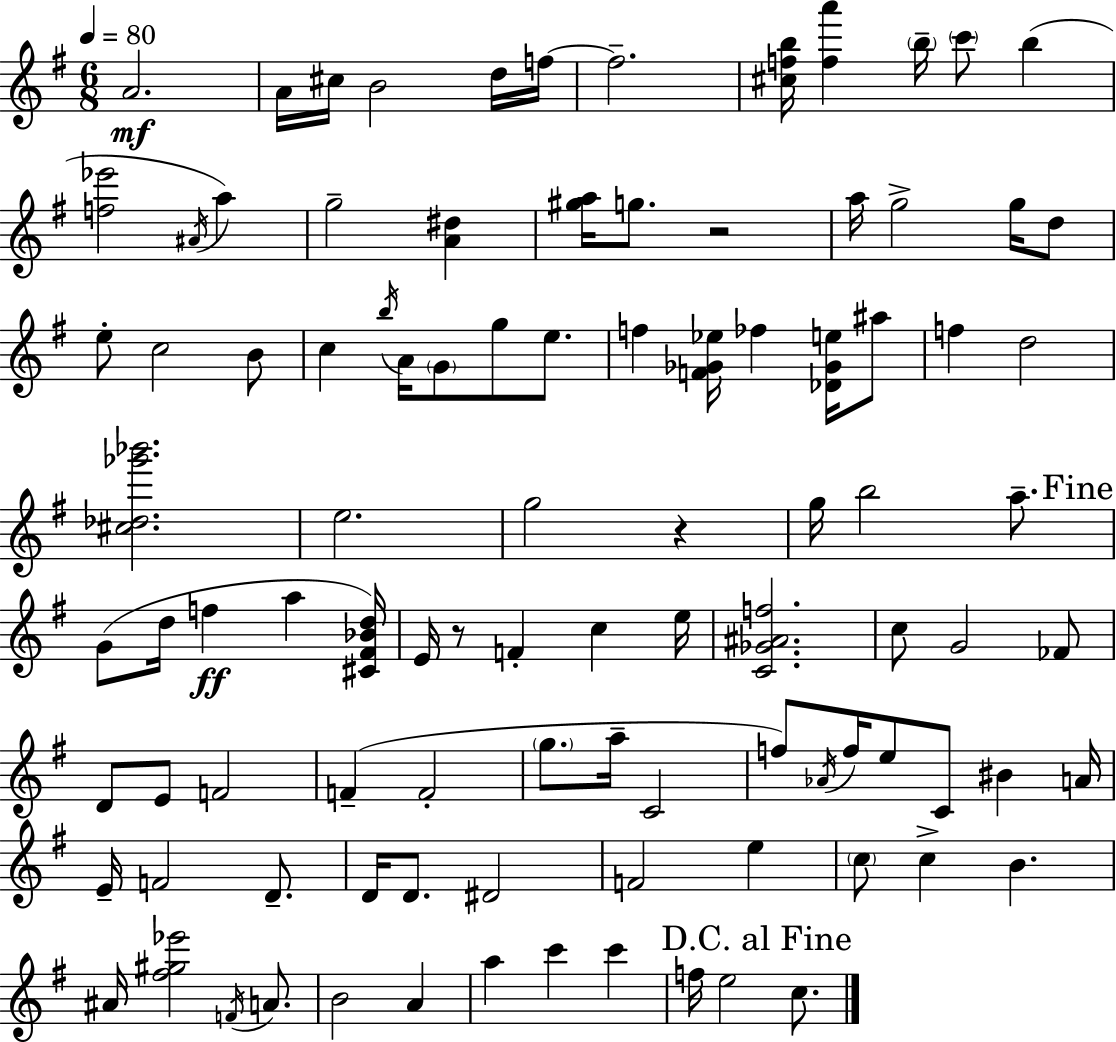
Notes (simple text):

A4/h. A4/s C#5/s B4/h D5/s F5/s F5/h. [C#5,F5,B5]/s [F5,A6]/q B5/s C6/e B5/q [F5,Eb6]/h {A#4/s} A5/q G5/h [A4,D#5]/q [G#5,A5]/s G5/e. R/h A5/s G5/h G5/s D5/e E5/e C5/h B4/e C5/q {B5/s} A4/s G4/e G5/e E5/e. F5/q [F4,Gb4,Eb5]/s Fb5/q [Db4,Gb4,E5]/s A#5/e F5/q D5/h [C#5,Db5,Gb6,Bb6]/h. E5/h. G5/h R/q G5/s B5/h A5/e. G4/e D5/s F5/q A5/q [C#4,F#4,Bb4,D5]/s E4/s R/e F4/q C5/q E5/s [C4,Gb4,A#4,F5]/h. C5/e G4/h Fb4/e D4/e E4/e F4/h F4/q F4/h G5/e. A5/s C4/h F5/e {Ab4/s} F5/s E5/e C4/e B#4/q A4/s E4/s F4/h D4/e. D4/s D4/e. D#4/h F4/h E5/q C5/e C5/q B4/q. A#4/s [F#5,G#5,Eb6]/h {F4/s} A4/e. B4/h A4/q A5/q C6/q C6/q F5/s E5/h C5/e.